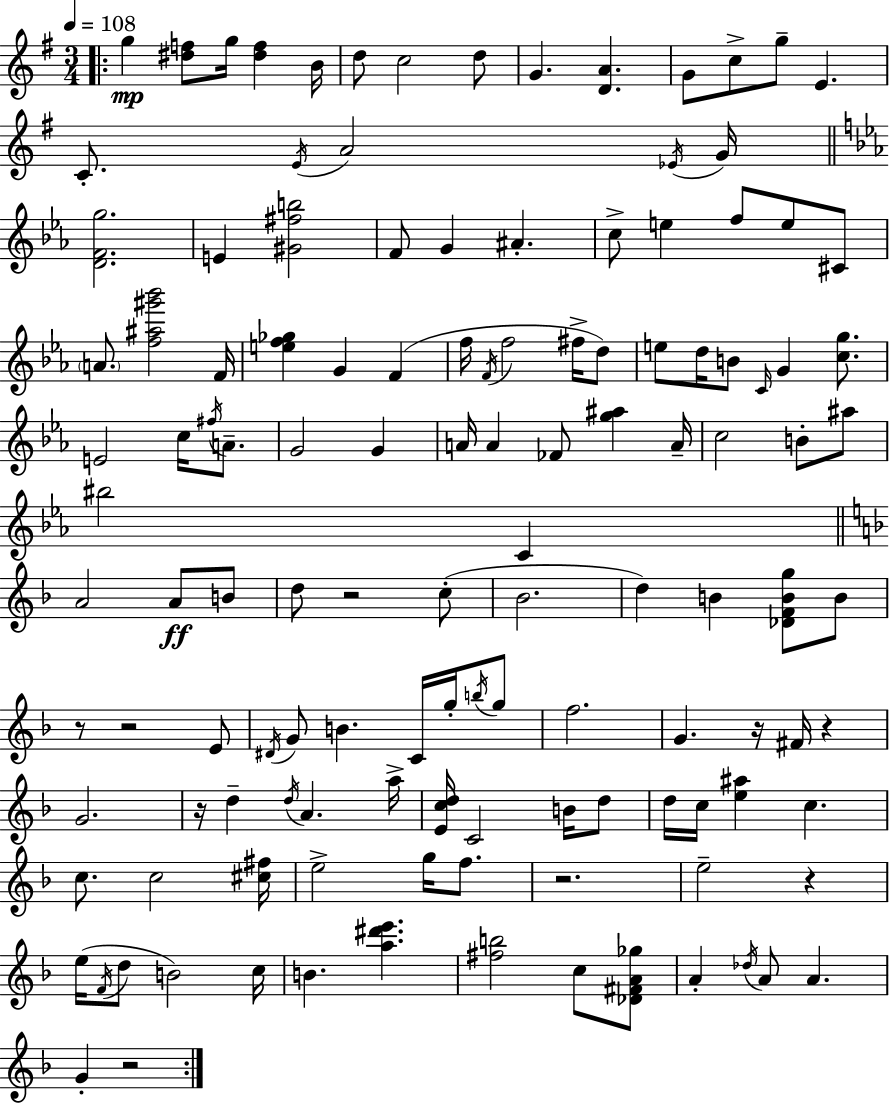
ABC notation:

X:1
T:
M:3/4
L:1/8
Q:1/4=108
K:Em
|: !mp!g2 [^d=f] g/2 [^d=f]2 B/2 | d c4 d | G3 [DA]3 | G !accent!c !tenuto!g E3 |
.C3/2 {/E/2} A4 {/_E/2} G/2 ||
K:Cm
[DFg]6 | =E2 [^G^f=b]4 | F G2 .^A3 | !accent!c =e2 f =e ^C |
=A3/2 [f^a^g'b']4 F/2 | [=ef_g]2 =G2 (F2 | f/2 {/F/2} f4 !accent!^f/2 d) | =e d/2 =B {C/2} G2 [cg]3/2 |
=E4 c/2 {/^f/2} !tenuto!=A3/2 | G4 G2 | =A/2 =A2 _F [g^a]2 !tenuto!=A/2 | c4 .=B ^a |
^b4 C2 ||
K:Dm
A4 !ff!A =B | d z4 (.c | B6 | d2) =B2 [_DF=Bg] =B |
z z4 E | {/^D/2} G =B3 C/2 .g/2 {/=b/2} g | f6 | G3 z/2 ^F/2 z2 |
G6 | z/2 !tenuto!d2 {/d/2} A3 !accent!a/2 | [Ecd]/2 C4 =B/2 d | d/2 c/2 [e^a]2 c3 |
c3/2 c4 [^c^f]/2 | !accent!e4 g/2 f3/2 | z6 | !tenuto!e4 z2 |
(e/2 {/F/2} d =B4) c/2 | =B3 [a^d'e']3 | [^f=b]4 c [_D^FA_g] | .A2 {/_d/2} A A3 |
.G2 z4 :|